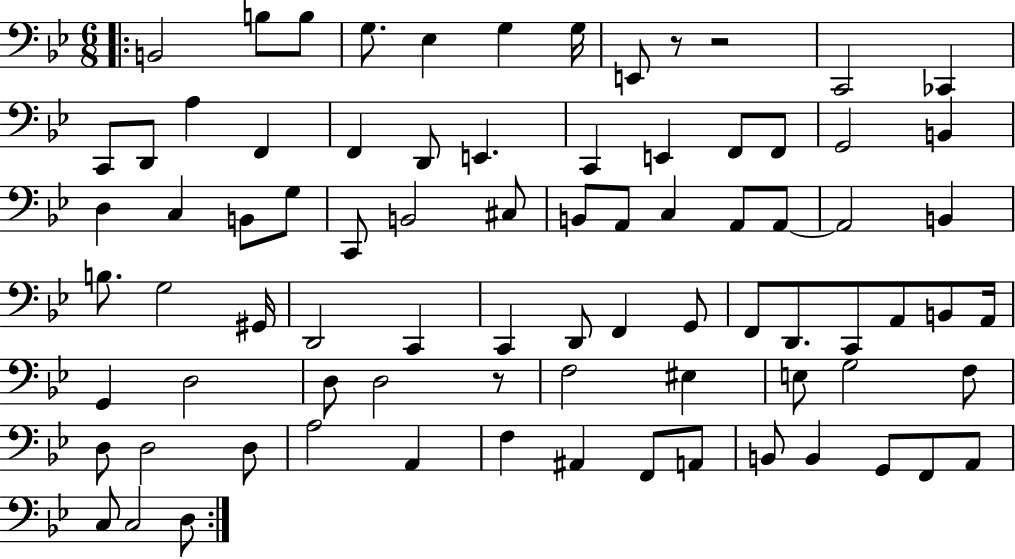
{
  \clef bass
  \numericTimeSignature
  \time 6/8
  \key bes \major
  \repeat volta 2 { \bar ".|:" b,2 b8 b8 | g8. ees4 g4 g16 | e,8 r8 r2 | c,2 ces,4 | \break c,8 d,8 a4 f,4 | f,4 d,8 e,4. | c,4 e,4 f,8 f,8 | g,2 b,4 | \break d4 c4 b,8 g8 | c,8 b,2 cis8 | b,8 a,8 c4 a,8 a,8~ | a,2 b,4 | \break b8. g2 gis,16 | d,2 c,4 | c,4 d,8 f,4 g,8 | f,8 d,8. c,8 a,8 b,8 a,16 | \break g,4 d2 | d8 d2 r8 | f2 eis4 | e8 g2 f8 | \break d8 d2 d8 | a2 a,4 | f4 ais,4 f,8 a,8 | b,8 b,4 g,8 f,8 a,8 | \break c8 c2 d8 | }
}